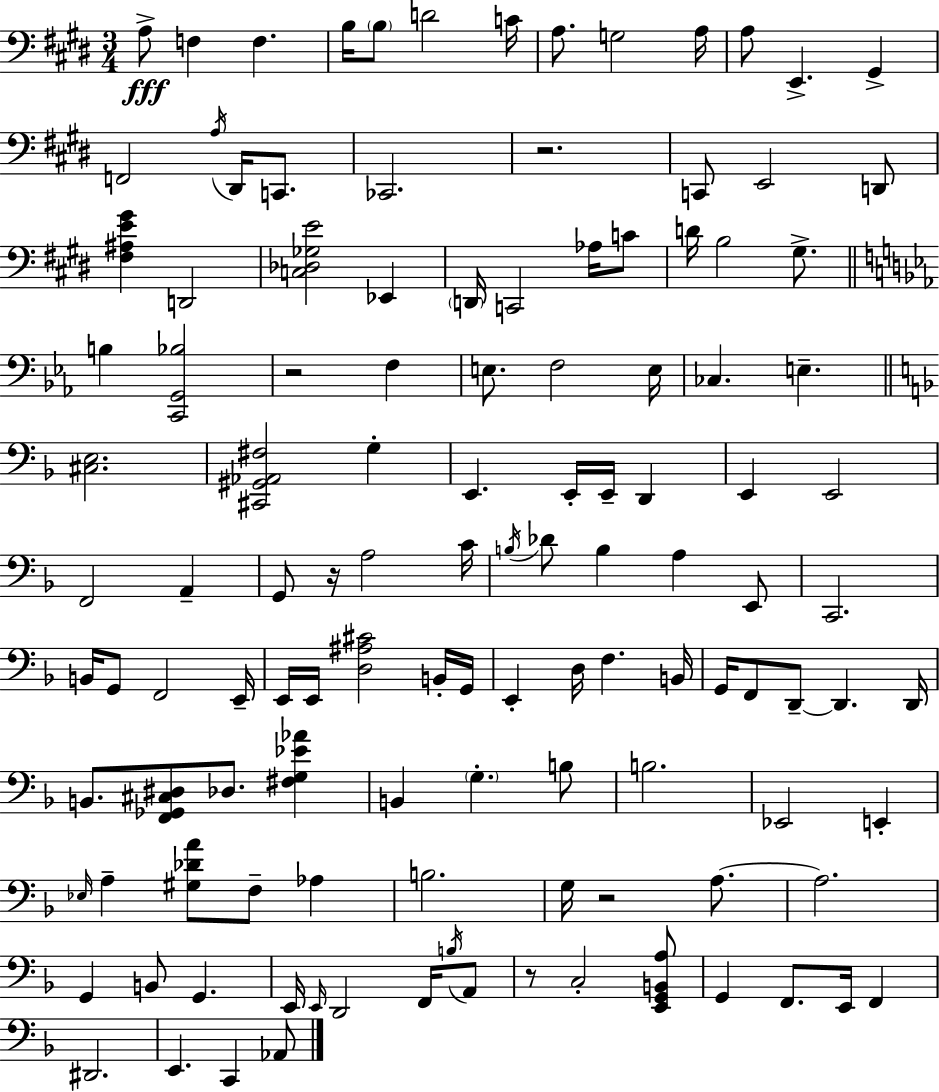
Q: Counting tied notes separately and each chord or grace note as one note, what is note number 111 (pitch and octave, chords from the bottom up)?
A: E2